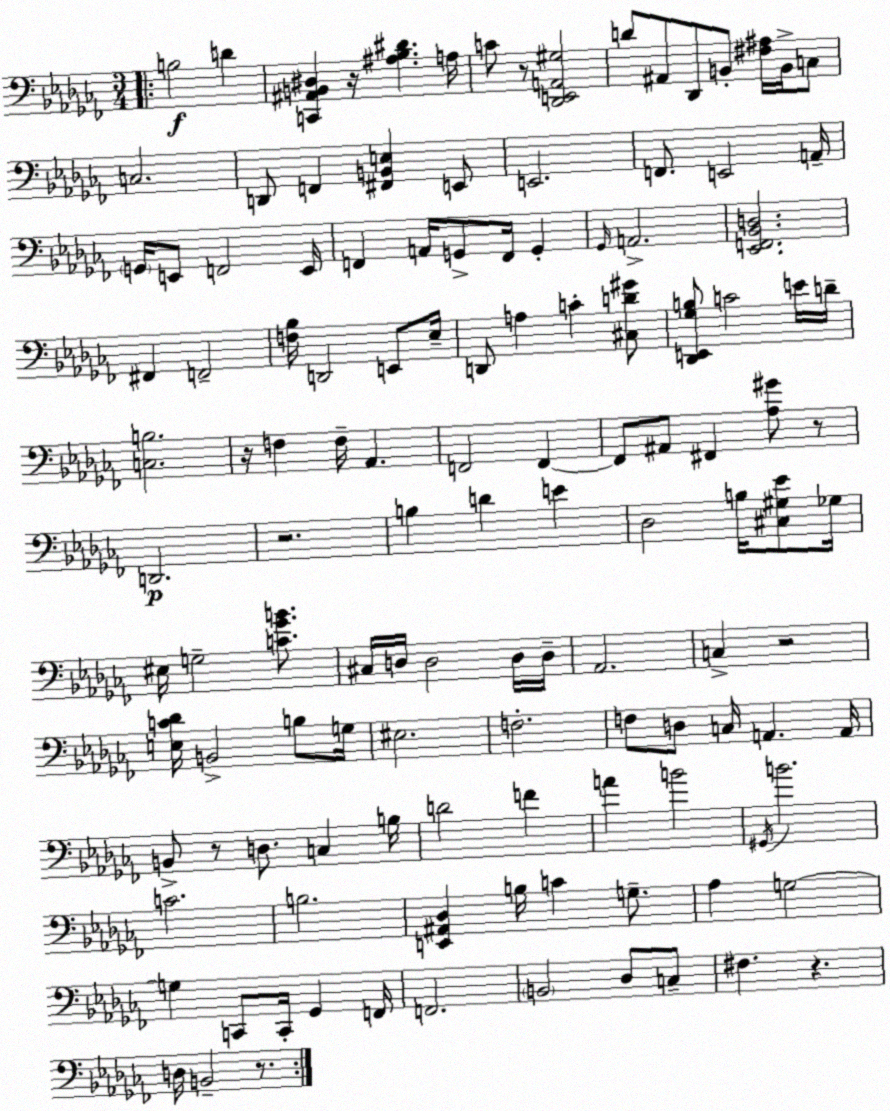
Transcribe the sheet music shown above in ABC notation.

X:1
T:
M:3/4
L:1/8
K:Abm clef=bass
|: !f!=B,4 =D2 | [=C,,^A,,=B,,^D,]2 z/2 [^A,_B,^D]3 =A,/2 | =C z [D,,=E,,=A,,^G,]4 | =D ^A,, _D,, .=B,, [^F,^A,]/2 !accent!=B,,/2 =C, |
=C,6 | =D,, =F,,2 [^F,,=B,,=E,]2 =E,, | =E,,6 | =F,,3/2 =E,,4 !tenuto!=A,,/2 |
=G,,/2 =E,, =F,,4 =E,,/2 | =F,,2 =A,,/2 !accent!=G,, =F,,/2 .=G,,2 | {G,,/2} !accent!=A,,6 | [E,,=F,,B,,=D,]6 |
^F,,2 !tenuto!=F,,4 | [=F,B,]/2 =D,,4 =E,, !tenuto!_E,/2 | =D,, =A,2 .=C2 [^C,=D^G] | [D,,=E,,G,=B,] =C4 =E/2 !tenuto!=D/2 |
[=C,=B,]6 | z/2 =F,2 !tenuto!=F,/2 A,,3 | =F,,4 =F,,2- | =F,, ^A,, ^F,,2 [_A,^G] z |
!p!=D,,6 | z6 | =B,2 =D2 =E2 | D,4 =B,/2 [^C,^G,E] _G,/2 |
^E,/2 !tenuto!=G,4 [=C_G=B]3/2 | ^C,/2 =D,/2 =D,4 =D,/2 !tenuto!=D,/2 | A,,6 | !accent!=C,2 z4 |
[=E,=CD]/2 !accent!=B,,4 =B, =G,/2 | ^E,6 | .=F,6 | =F, =D, =C,/2 =A,,3 =A,,/2 |
!accent!=B,, z =D,3/2 =C,2 =B,/2 | =D4 =F2 | =A2 =B4 | {/^G,,/2} =B6 |
=C6 | =B,6 | [=E,,^A,,D,]2 =B,/2 =C2 !tenuto!=G,3/2 | A,2 =G,4- |
=G,2 =C,, .=C,,/2 _G,,2 =F,,/2 | =F,,6 | =B,,4 D, !tenuto!=C, | ^F,3 z3 |
=D,/2 !tenuto!=B,,4 z3/2 :|